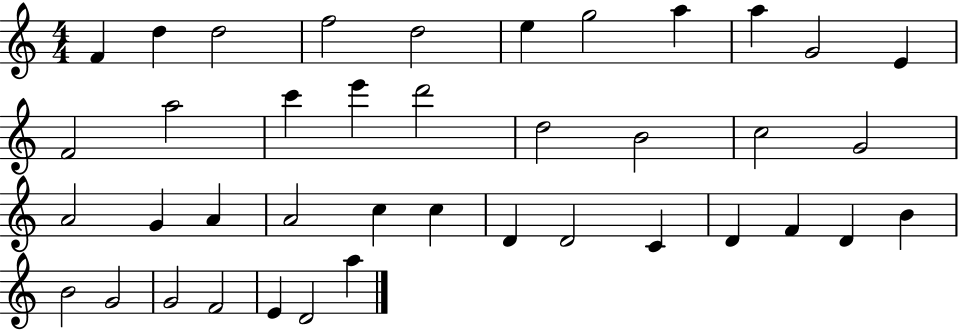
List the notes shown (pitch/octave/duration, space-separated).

F4/q D5/q D5/h F5/h D5/h E5/q G5/h A5/q A5/q G4/h E4/q F4/h A5/h C6/q E6/q D6/h D5/h B4/h C5/h G4/h A4/h G4/q A4/q A4/h C5/q C5/q D4/q D4/h C4/q D4/q F4/q D4/q B4/q B4/h G4/h G4/h F4/h E4/q D4/h A5/q